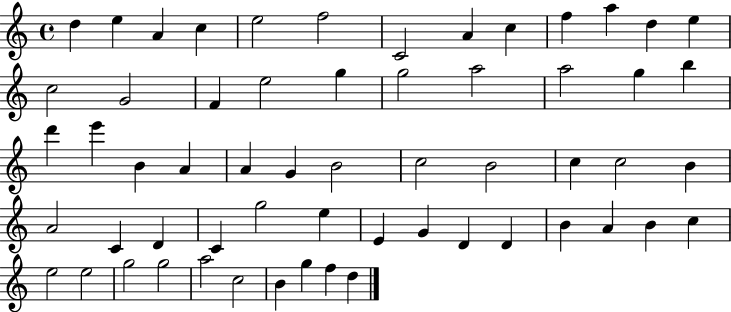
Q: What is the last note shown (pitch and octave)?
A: D5